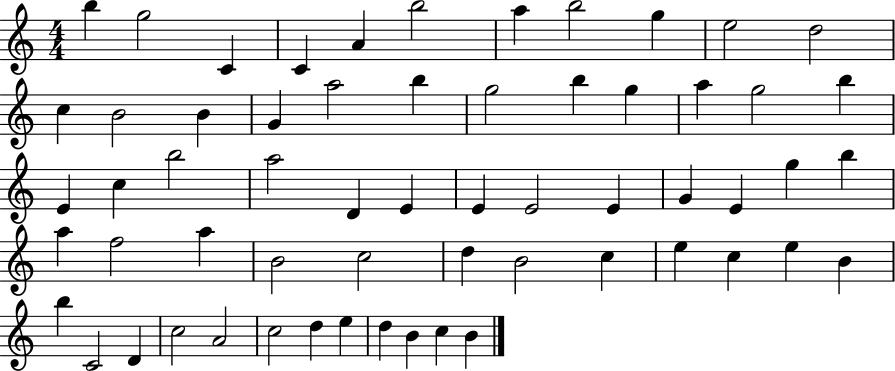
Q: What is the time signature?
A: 4/4